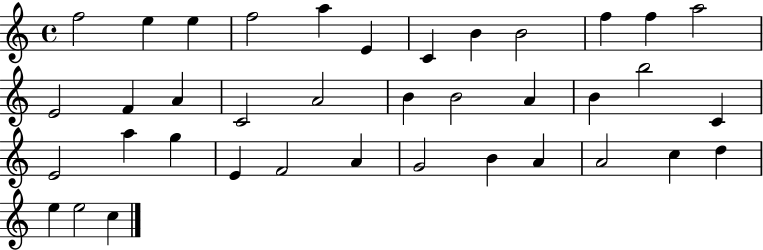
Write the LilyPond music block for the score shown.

{
  \clef treble
  \time 4/4
  \defaultTimeSignature
  \key c \major
  f''2 e''4 e''4 | f''2 a''4 e'4 | c'4 b'4 b'2 | f''4 f''4 a''2 | \break e'2 f'4 a'4 | c'2 a'2 | b'4 b'2 a'4 | b'4 b''2 c'4 | \break e'2 a''4 g''4 | e'4 f'2 a'4 | g'2 b'4 a'4 | a'2 c''4 d''4 | \break e''4 e''2 c''4 | \bar "|."
}